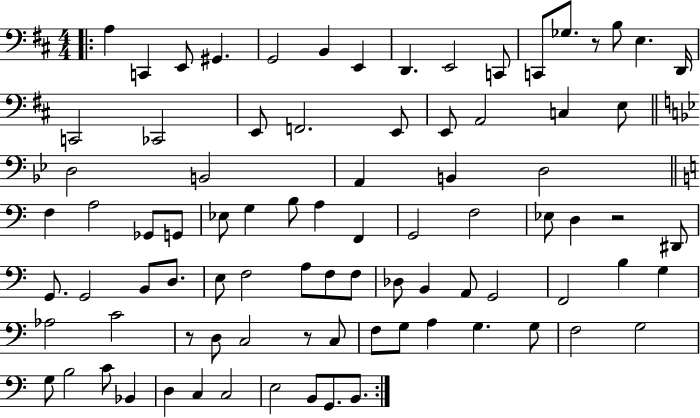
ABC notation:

X:1
T:
M:4/4
L:1/8
K:D clef=bass
|: A,2 =C,,2 E,, ^G,,3 | G,,4 B,,2 E,,2 | D,,3 E,,4 =C,, | =C,, _G,3/2 z B, E,3 D,,/2 |
=C,,4 _C,,4 | E,, =F,,6 E,, | E,, A,,4 =C,2 E, ||
K:Bb clef=bass
D,4 =B,,4 | A,,2 =B,,2 D,4 ||
K:C clef=bass
F,2 A,4 _G,, =G,, | _E, G,2 B, A,2 F,,2 | G,,4 F,4 | _E, D,2 z4 ^D,, |
G,,3/2 G,,4 B,, D,3/2 | E, F,4 A, F, F, | _D, B,,2 A,, G,,4 | F,,4 B,2 G,2 |
_A,4 C4 | z D, C,4 z C, | F, G, A,2 G,3 G, | F,4 G,4 |
G, B,4 C _B,,2 | D,2 C,2 C,4 | E,4 B,, G,,3/2 B,,3/2 :|